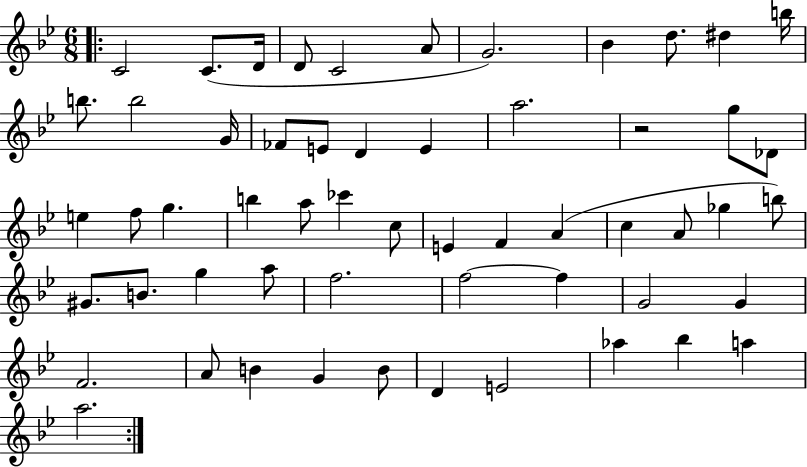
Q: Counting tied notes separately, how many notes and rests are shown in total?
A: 56